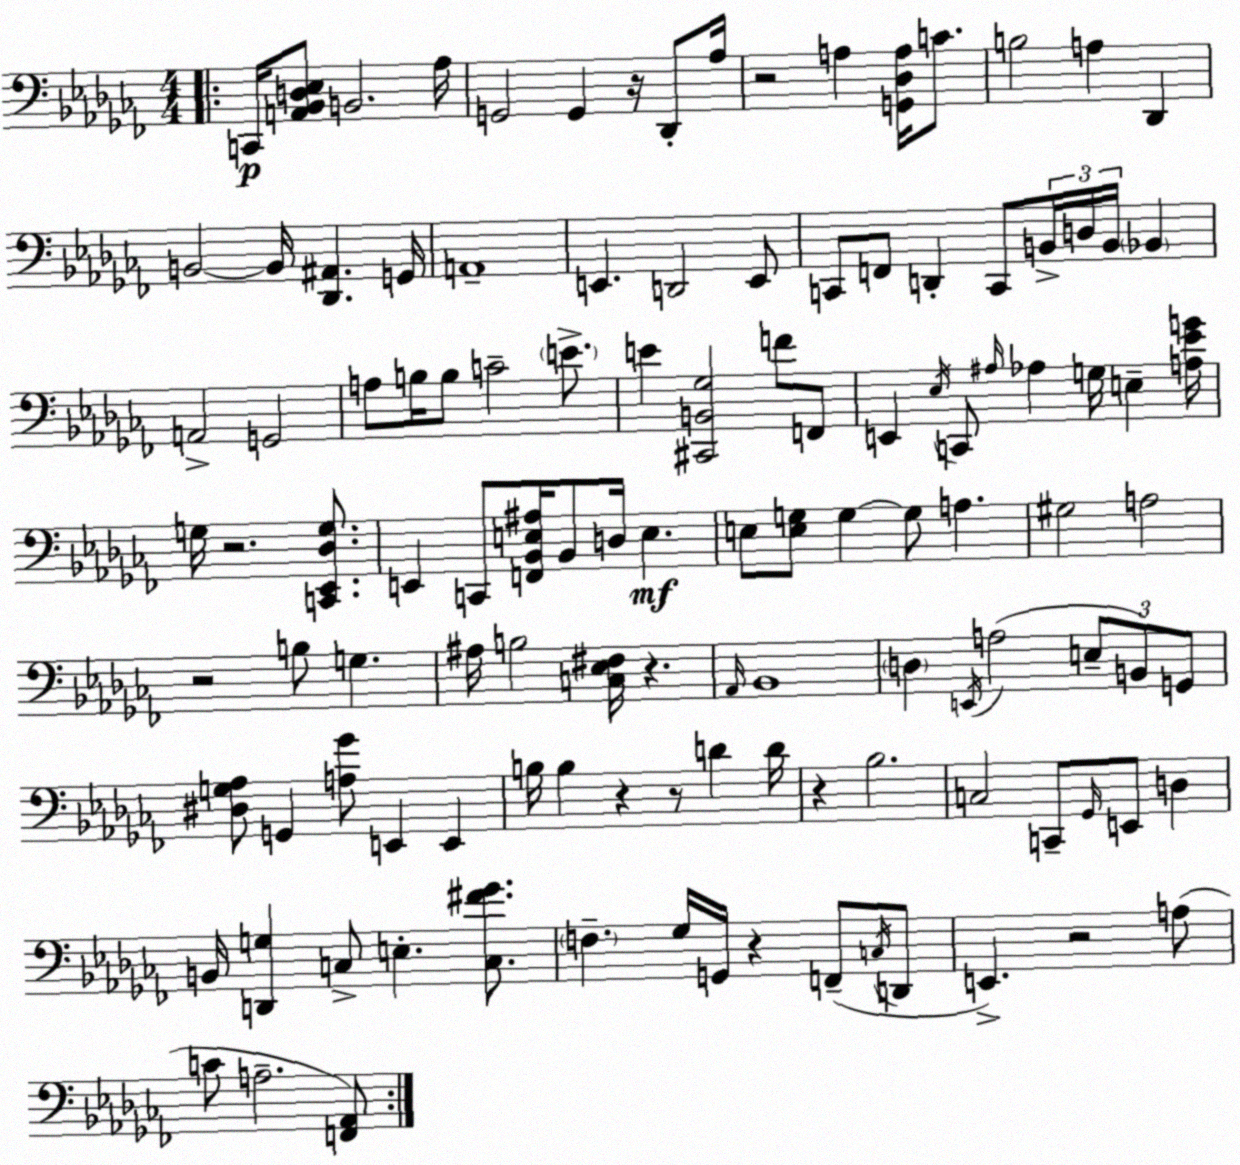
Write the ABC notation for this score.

X:1
T:
M:4/4
L:1/8
K:Abm clef=bass
|: !p!=C,,/2 [=A,,B,,=D,E,] =B,,6 _A,/2 | =G,,4 =G,,2 z/2 .D,, A,/2 | z4 =A,2 [=G,,D,=A,]/2 =C3/2 | =B,4 =A,2 D,,2 |
=B,,4- =B,,/2 [D,,^A,,]3 =G,,/2 | !tenuto!=A,,8 | =E,,3 =D,,4 =E,, | =C,, =F,, .=D,,2 =C,, (3!accent!=B,,/2 =D,/2 =B,,/2 _B,,2 |
!accent!=A,,4 =G,,4 | =A, =B,/2 =B, !tenuto!=C4 !accent!=E3/2 | =E2 [^C,,=B,,G,]4 =F =F,, | =E,,2 {/_E,/2} =C,, {^A,/2} _A,2 =G,/2 !tenuto!=E,2 [=A,_E=G]/2 |
=G,/2 z6 [=C,,E,,D,=G,]3/2 | =E,,2 =C,, [=F,,B,,=E,^A,]/2 B,, =D,/2 !mf!=E,3 | =E, [=E,=G,] =G,2- =G, =A,3 | ^G,4 =A,4 |
z4 =B, =G,3 | ^A,/2 =B,4 [=C,E,^F,]/2 z3 | {A,,/2} B,,8 | =D,2 {/=E,,/2} (=A,4 (3!tenuto!=E, =B,,) =G,, |
[^D,=G,A,] =G,,2 [=A,_G] =E,,2 =E,,2 | =B,/2 =B,2 z2 z =D2 =D/2 | z2 B,6 | =C,4 !tenuto!=C,, {G,,/2} =E,, =D,2 |
=B,,/2 [=D,,=G,]2 !accent!=C, .=E,3 [=C,^F_G]3/2 | !tenuto!=F,3 G,/2 =G,,/2 z2 (!tenuto!=F,, {/=C,/2} =D,, | !accent!=E,,3) z4 (=A, | =C !tenuto!=A,6 [=F,,_A,,]) :|